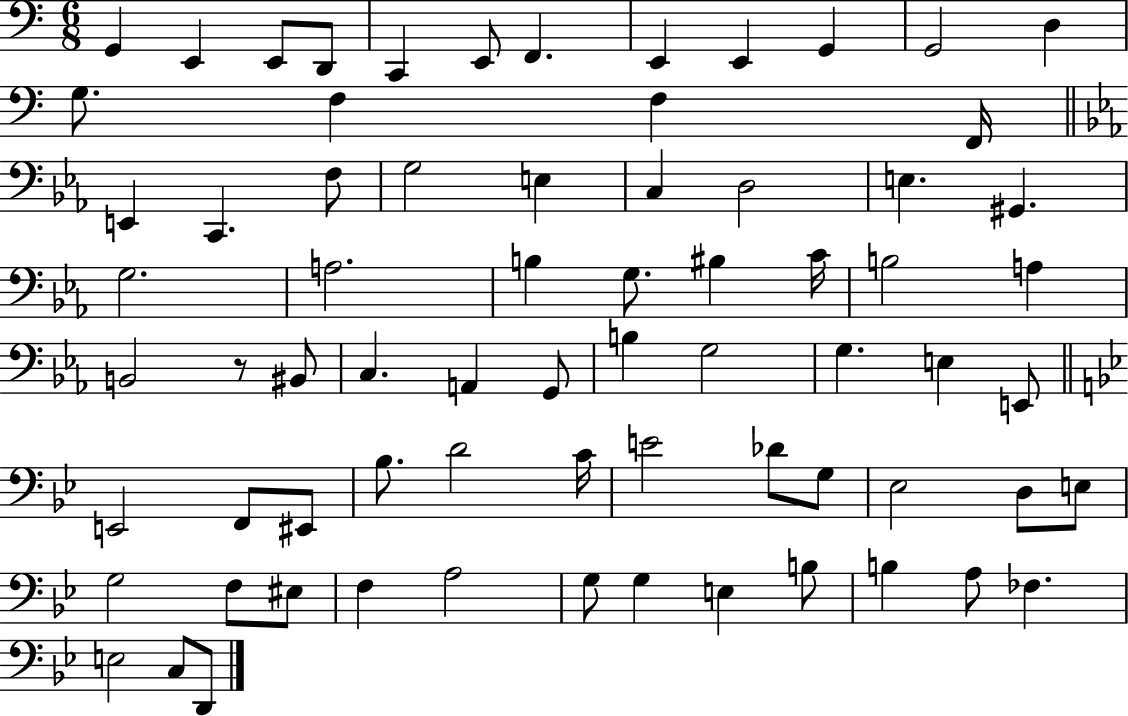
{
  \clef bass
  \numericTimeSignature
  \time 6/8
  \key c \major
  g,4 e,4 e,8 d,8 | c,4 e,8 f,4. | e,4 e,4 g,4 | g,2 d4 | \break g8. f4 f4 f,16 | \bar "||" \break \key c \minor e,4 c,4. f8 | g2 e4 | c4 d2 | e4. gis,4. | \break g2. | a2. | b4 g8. bis4 c'16 | b2 a4 | \break b,2 r8 bis,8 | c4. a,4 g,8 | b4 g2 | g4. e4 e,8 | \break \bar "||" \break \key g \minor e,2 f,8 eis,8 | bes8. d'2 c'16 | e'2 des'8 g8 | ees2 d8 e8 | \break g2 f8 eis8 | f4 a2 | g8 g4 e4 b8 | b4 a8 fes4. | \break e2 c8 d,8 | \bar "|."
}